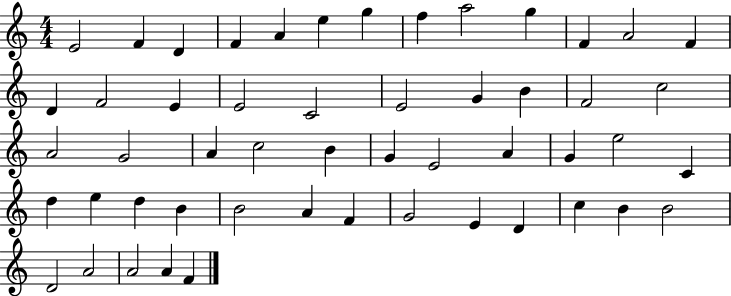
{
  \clef treble
  \numericTimeSignature
  \time 4/4
  \key c \major
  e'2 f'4 d'4 | f'4 a'4 e''4 g''4 | f''4 a''2 g''4 | f'4 a'2 f'4 | \break d'4 f'2 e'4 | e'2 c'2 | e'2 g'4 b'4 | f'2 c''2 | \break a'2 g'2 | a'4 c''2 b'4 | g'4 e'2 a'4 | g'4 e''2 c'4 | \break d''4 e''4 d''4 b'4 | b'2 a'4 f'4 | g'2 e'4 d'4 | c''4 b'4 b'2 | \break d'2 a'2 | a'2 a'4 f'4 | \bar "|."
}